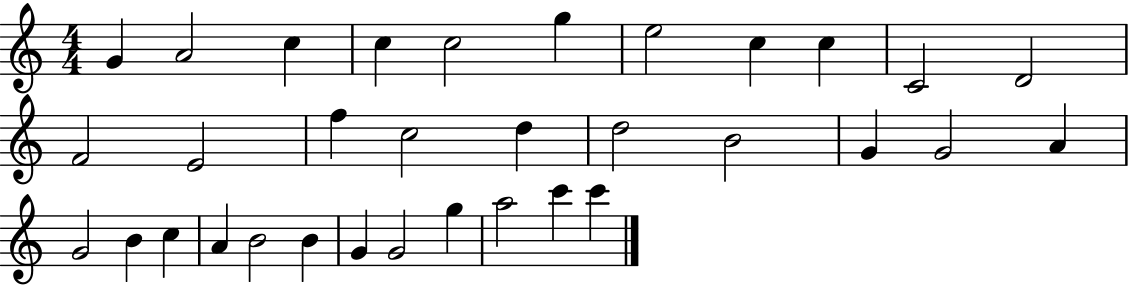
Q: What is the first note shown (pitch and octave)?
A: G4